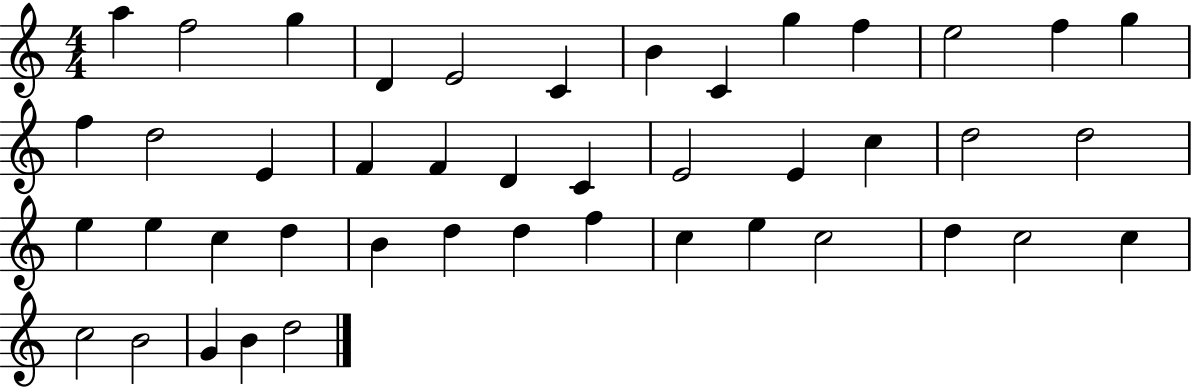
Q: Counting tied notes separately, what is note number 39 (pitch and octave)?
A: C5